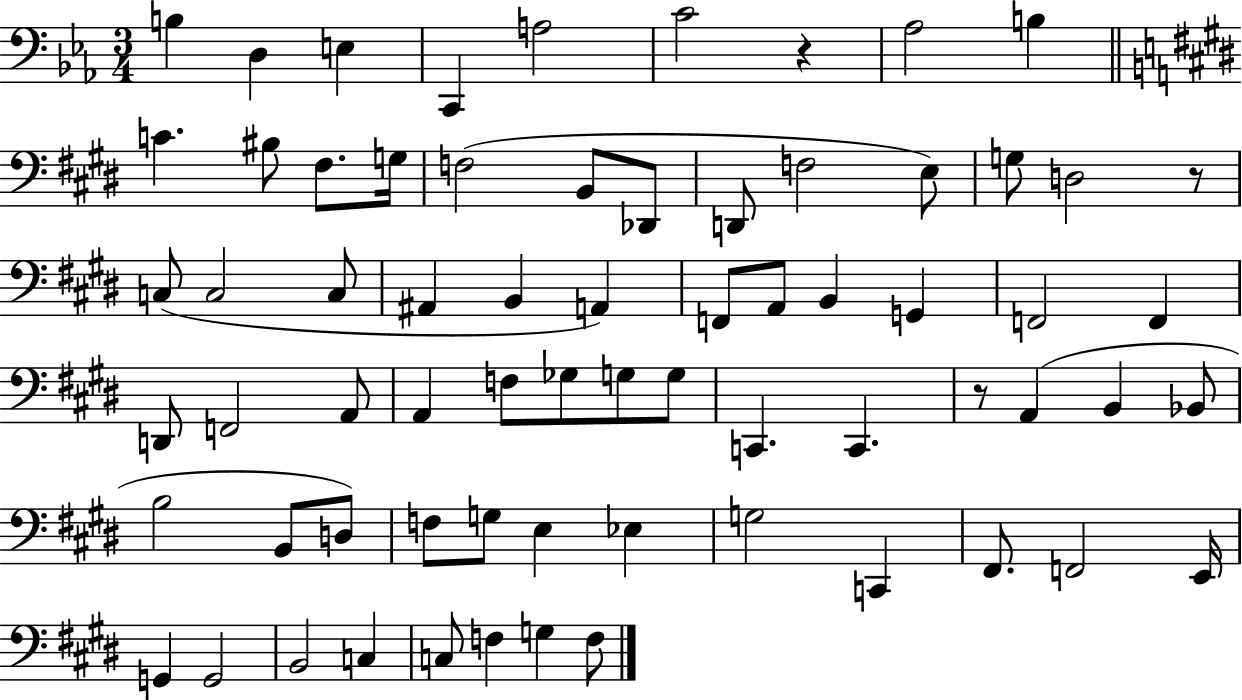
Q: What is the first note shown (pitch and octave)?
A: B3